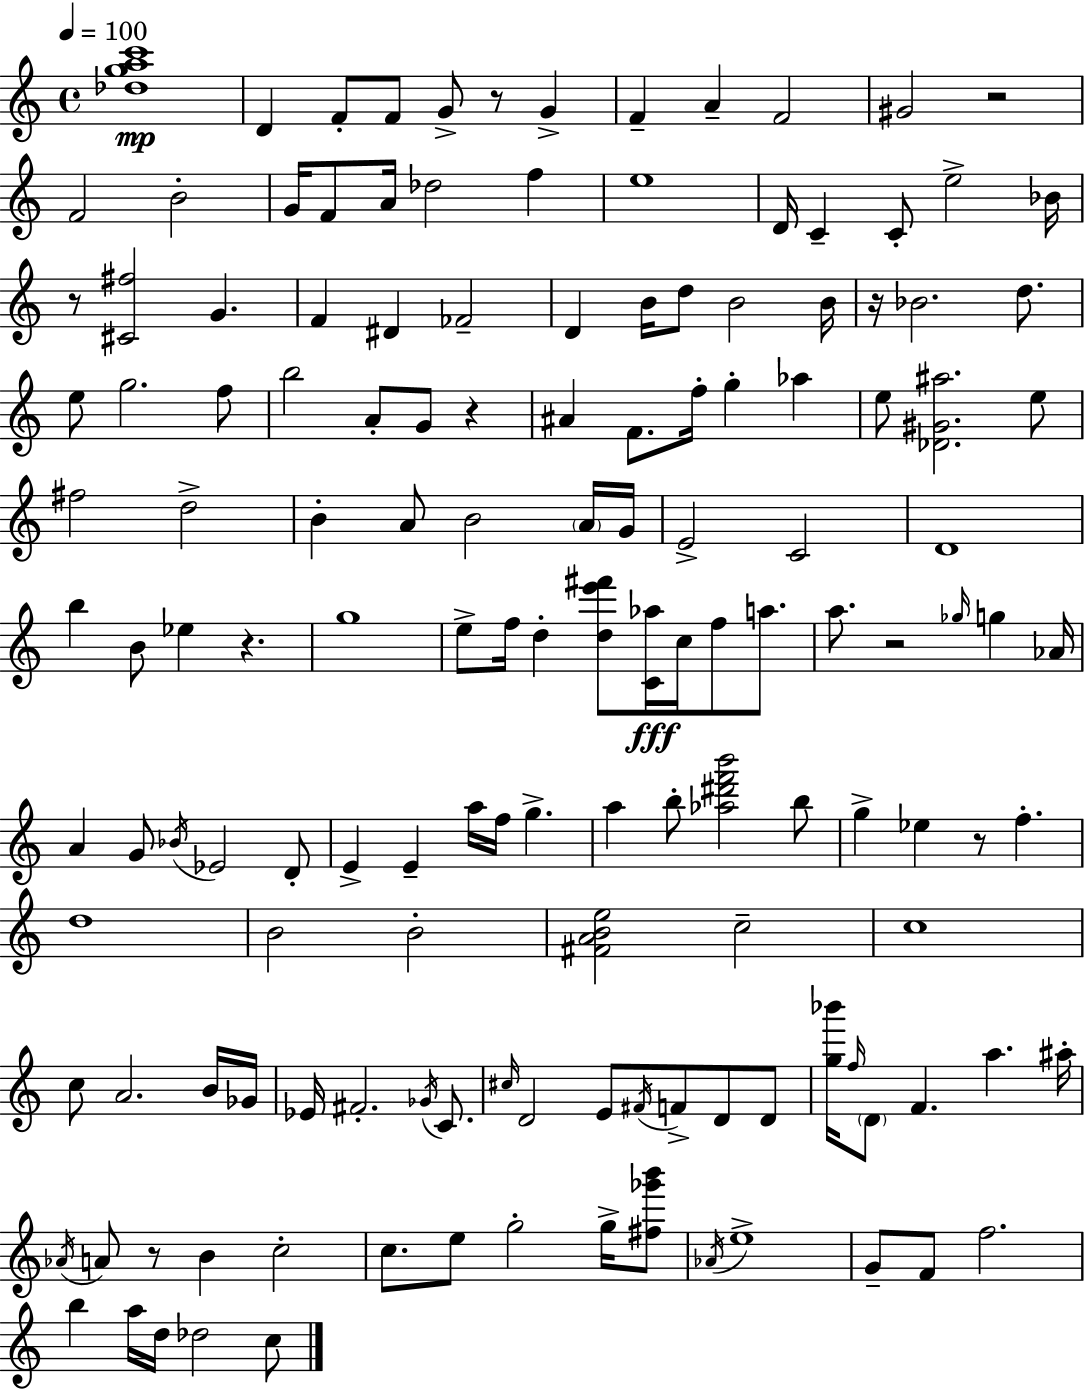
[Db5,G5,A5,C6]/w D4/q F4/e F4/e G4/e R/e G4/q F4/q A4/q F4/h G#4/h R/h F4/h B4/h G4/s F4/e A4/s Db5/h F5/q E5/w D4/s C4/q C4/e E5/h Bb4/s R/e [C#4,F#5]/h G4/q. F4/q D#4/q Fb4/h D4/q B4/s D5/e B4/h B4/s R/s Bb4/h. D5/e. E5/e G5/h. F5/e B5/h A4/e G4/e R/q A#4/q F4/e. F5/s G5/q Ab5/q E5/e [Db4,G#4,A#5]/h. E5/e F#5/h D5/h B4/q A4/e B4/h A4/s G4/s E4/h C4/h D4/w B5/q B4/e Eb5/q R/q. G5/w E5/e F5/s D5/q [D5,E6,F#6]/e [C4,Ab5]/s C5/s F5/e A5/e. A5/e. R/h {Gb5/s} G5/q Ab4/s A4/q G4/e {Bb4/s} Eb4/h D4/e E4/q E4/q A5/s F5/s G5/q. A5/q B5/e [Ab5,D#6,F6,B6]/h B5/e G5/q Eb5/q R/e F5/q. D5/w B4/h B4/h [F#4,A4,B4,E5]/h C5/h C5/w C5/e A4/h. B4/s Gb4/s Eb4/s F#4/h. {Gb4/s} C4/e. {C#5/s} D4/h E4/e {F#4/s} F4/e D4/e D4/e [G5,Bb6]/s {F5/s} D4/e F4/q. A5/q. A#5/s {Ab4/s} A4/e R/e B4/q C5/h C5/e. E5/e G5/h G5/s [F#5,Gb6,B6]/e {Ab4/s} E5/w G4/e F4/e F5/h. B5/q A5/s D5/s Db5/h C5/e